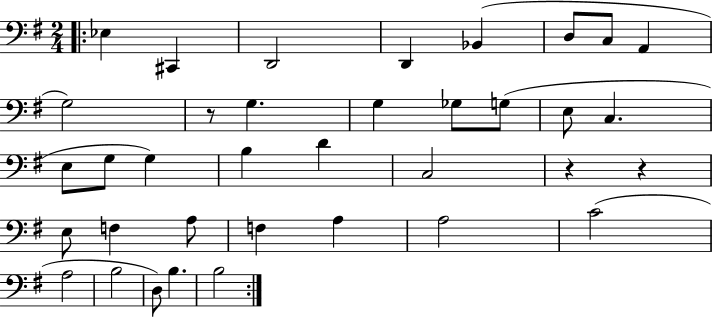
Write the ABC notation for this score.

X:1
T:
M:2/4
L:1/8
K:G clef=bass
|: _E,2 ^C,,2 | D,,4 | D,,2 (_B,,2 | D, C, A,,2 |
G,4) | z G,3 | G,2 _G, (=G, | E, C,3 |
E, G, G,2) | B,2 D2 | C,4 | z2 z2 |
E, =F,2 A, | =F,2 A,2 | A,4 | (C4 |
A,4 | B,4 | D,) B,3 | B,4 :|